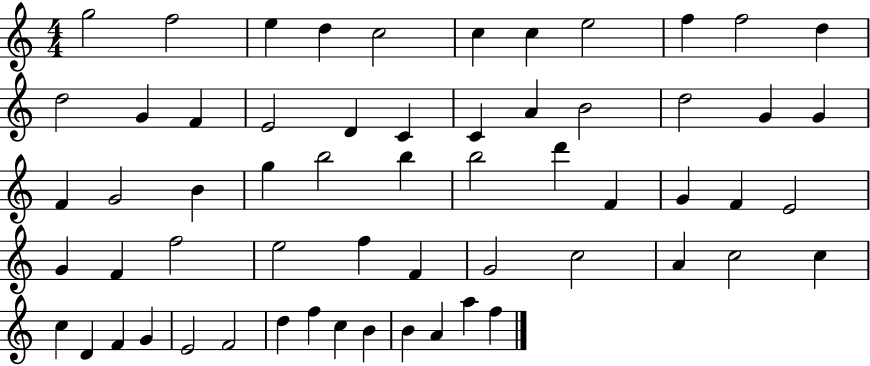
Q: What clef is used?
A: treble